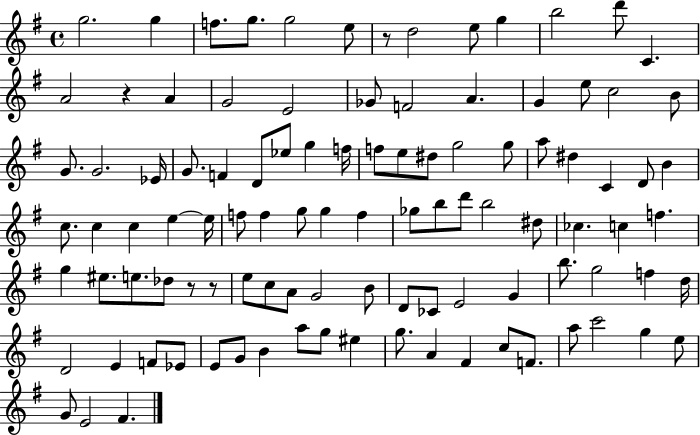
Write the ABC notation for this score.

X:1
T:
M:C
L:1/8
K:G
g6 g2 | =f3/2 g3/2 g4 e | z d4 e g2 | b4 d' C3 |
A4 z2 A2 | G4 E4 | _G =F4 A3 | G2 e c4 B |
G3/2 G6 _E/2 | G3/2 =F2 D _e g2 =f/2 | =f e ^d g4 g | a ^d2 C2 =D B2 |
c3/2 c2 c2 e2- e/2 | =f =f2 g g2 =f2 | _g b d' b4 ^d | _c3 =c2 =f3 |
g2 ^e3/2 =e3/2 _d z z | e c A G4 B | D _C E4 G2 | b3/2 g4 =f2 d/2 |
D4 E2 =F _E | E G B2 a g ^e2 | g3/2 A2 F2 c =F3/2 | a c'4 g2 e |
G E4 F3 |]